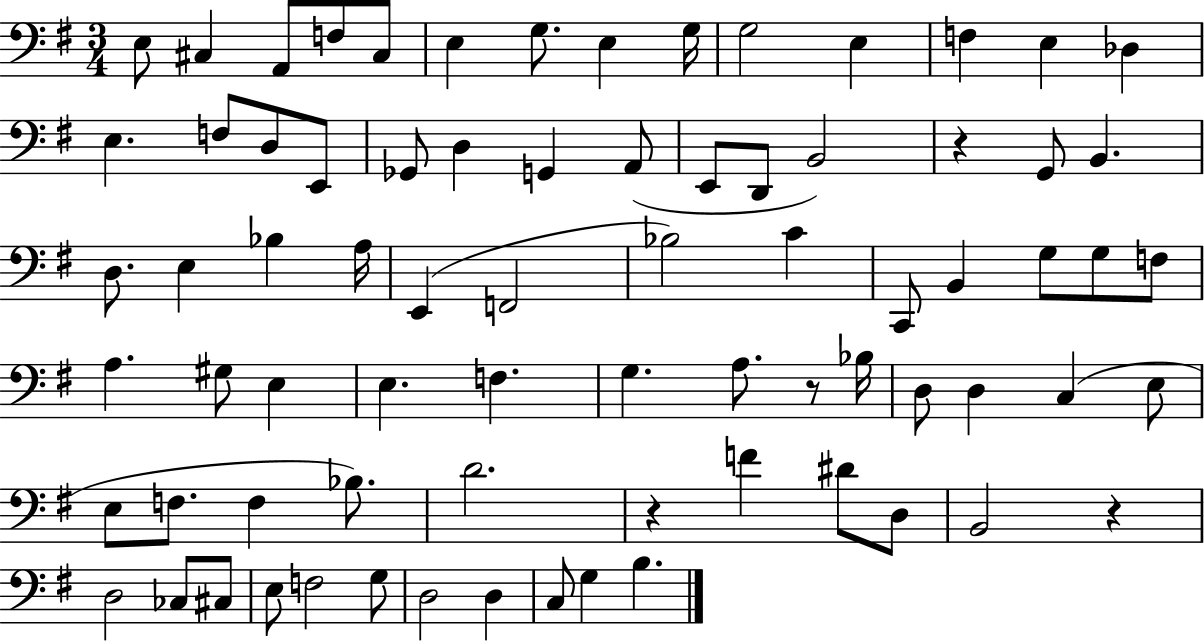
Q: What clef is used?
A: bass